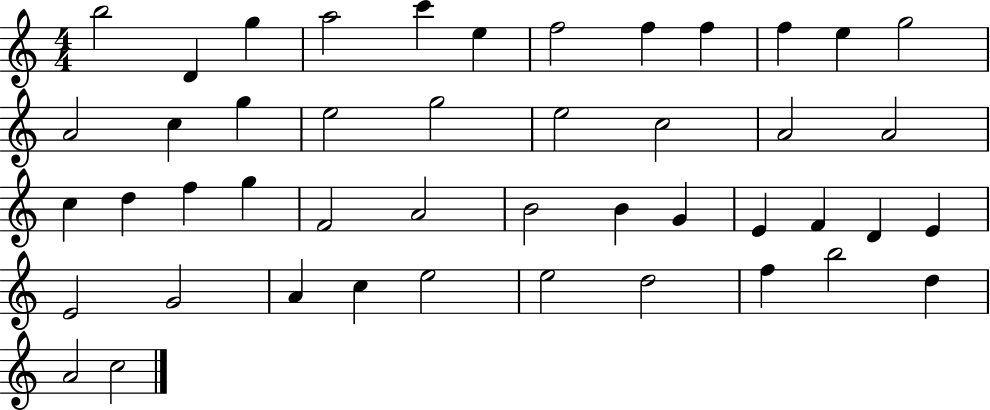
X:1
T:
M:4/4
L:1/8
K:C
b4 D2 g2 | a4 c'2 e2 | f4 f2 f2 | f2 e2 g4 |
A4 c2 g2 | e4 g4 | e4 c4 | A4 A4 |
c2 d2 f2 g2 | F4 A4 | B4 B2 G2 | E2 F2 D2 E2 |
E4 G4 | A2 c2 e4 | e4 d4 | f2 b4 d2 |
A4 c4 |]